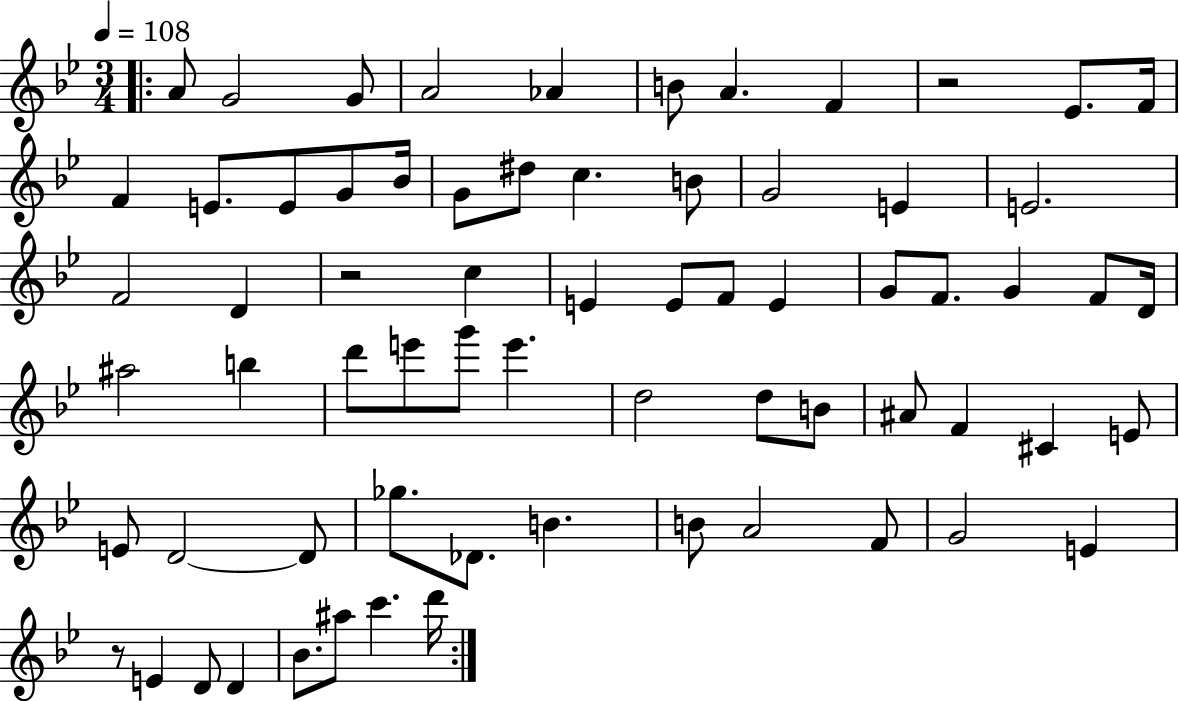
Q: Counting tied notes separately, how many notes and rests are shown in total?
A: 68